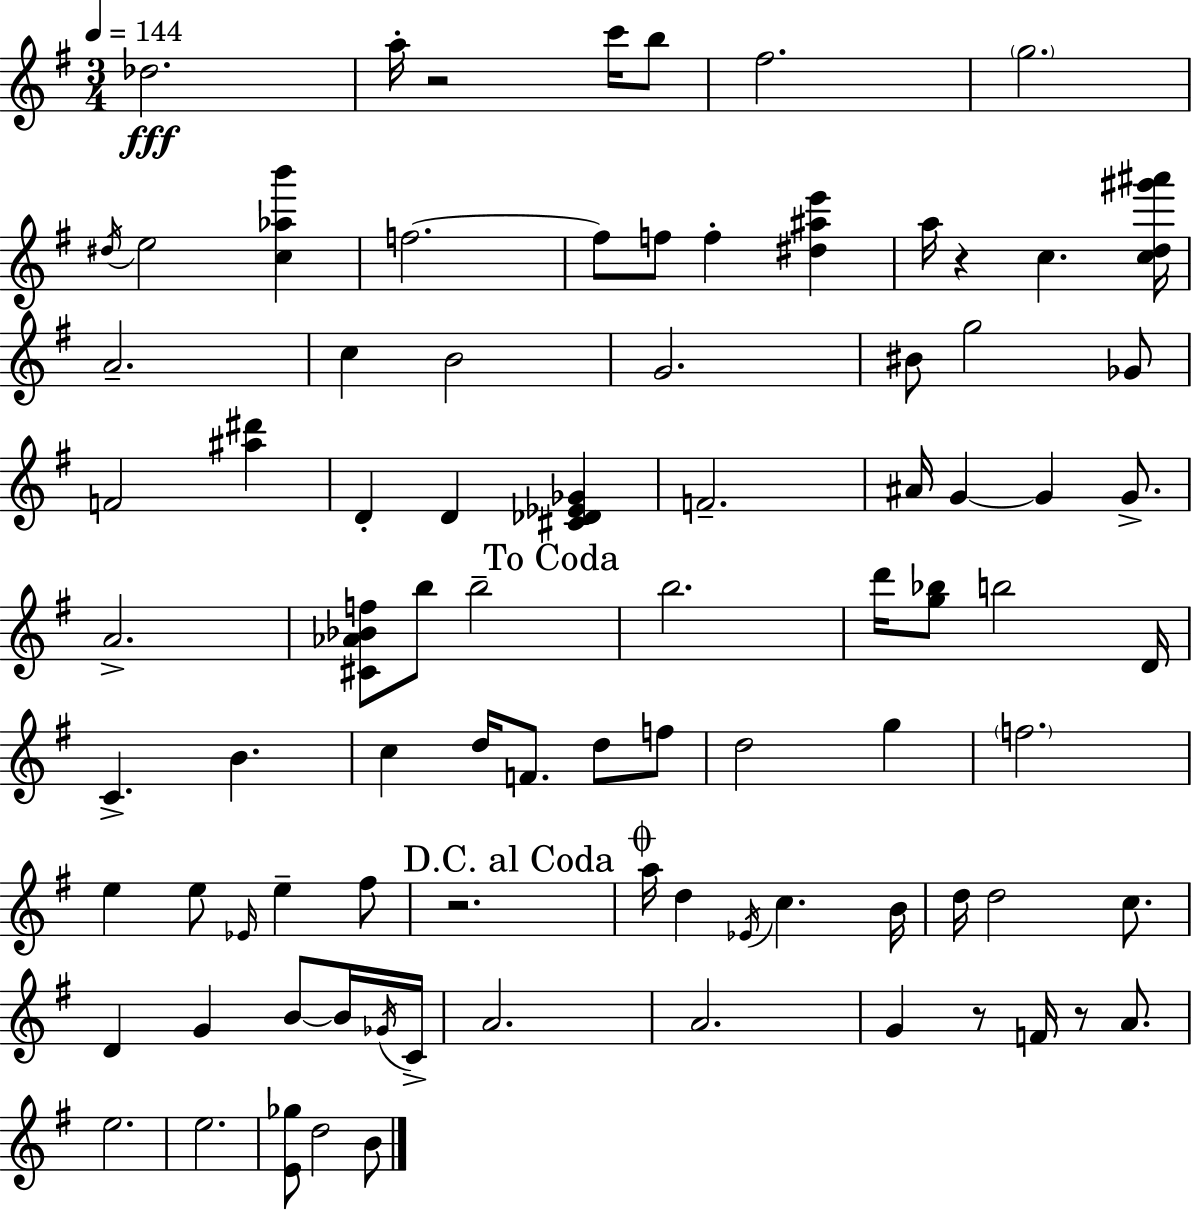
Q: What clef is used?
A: treble